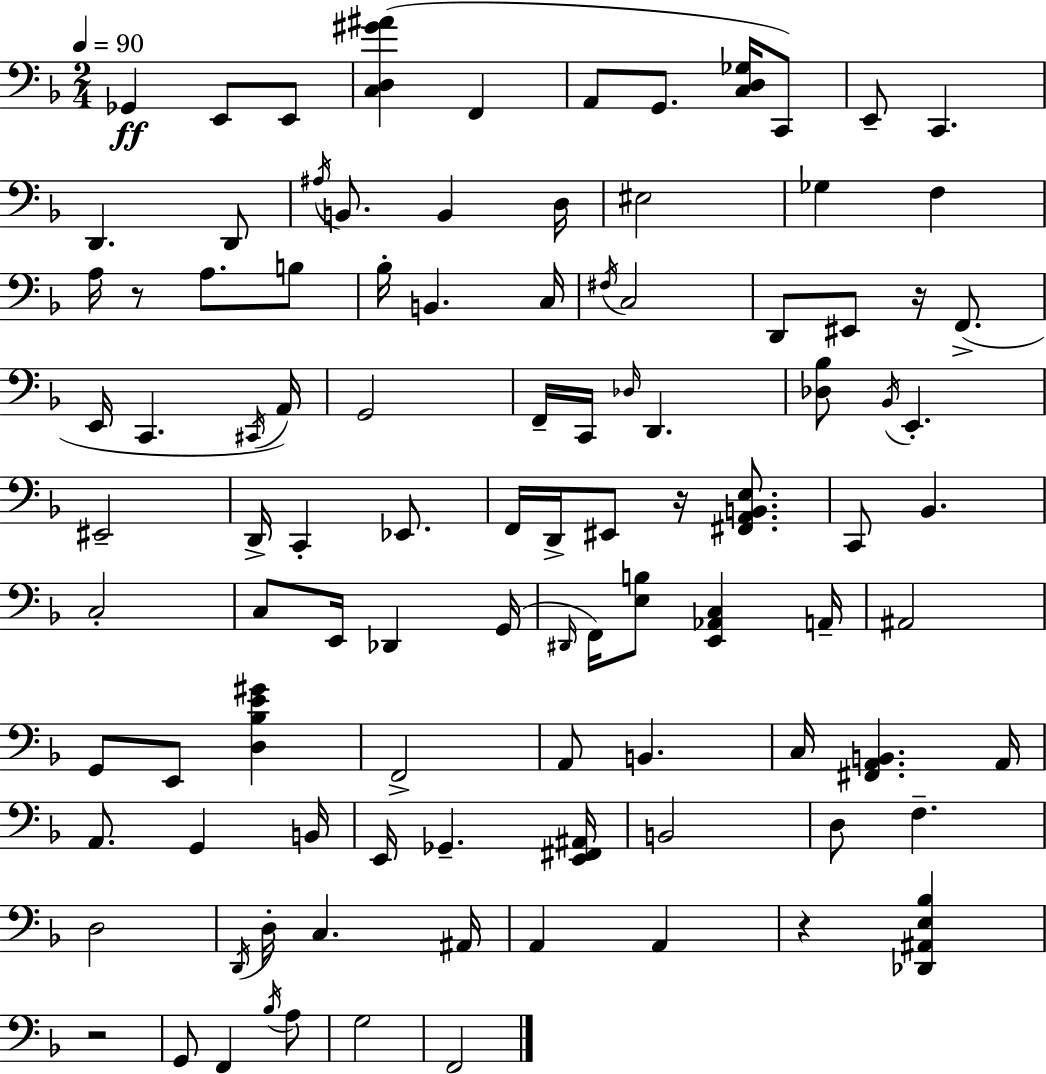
Gb2/q E2/e E2/e [C3,D3,G#4,A#4]/q F2/q A2/e G2/e. [C3,D3,Gb3]/s C2/e E2/e C2/q. D2/q. D2/e {A#3/s} B2/e. B2/q D3/s E#3/h Gb3/q F3/q A3/s R/e A3/e. B3/e Bb3/s B2/q. C3/s {F#3/s} C3/h D2/e E#2/e R/s F2/e. E2/s C2/q. {C#2/s} A2/s G2/h F2/s C2/s {Db3/s} D2/q. [Db3,Bb3]/e {Bb2/s} E2/q. E#2/h D2/s C2/q Eb2/e. F2/s D2/s E#2/e R/s [F#2,A2,B2,E3]/e. C2/e Bb2/q. C3/h C3/e E2/s Db2/q G2/s {D#2/s} F2/s [E3,B3]/e [E2,Ab2,C3]/q A2/s A#2/h G2/e E2/e [D3,Bb3,E4,G#4]/q F2/h A2/e B2/q. C3/s [F#2,A2,B2]/q. A2/s A2/e. G2/q B2/s E2/s Gb2/q. [E2,F#2,A#2]/s B2/h D3/e F3/q. D3/h {D2/s} D3/s C3/q. A#2/s A2/q A2/q R/q [Db2,A#2,E3,Bb3]/q R/h G2/e F2/q {Bb3/s} A3/e G3/h F2/h